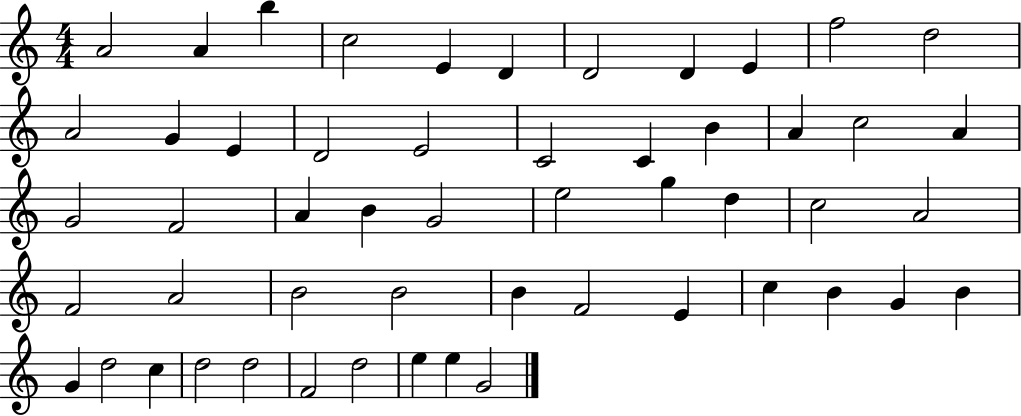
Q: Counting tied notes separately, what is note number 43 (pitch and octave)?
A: B4